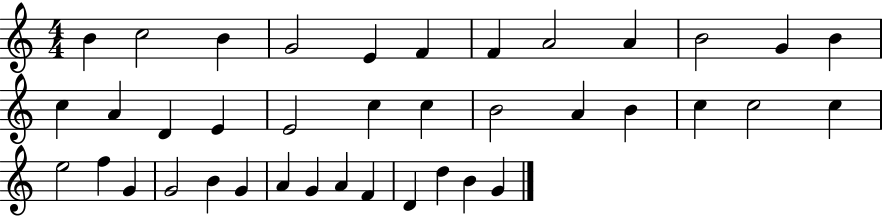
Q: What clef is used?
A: treble